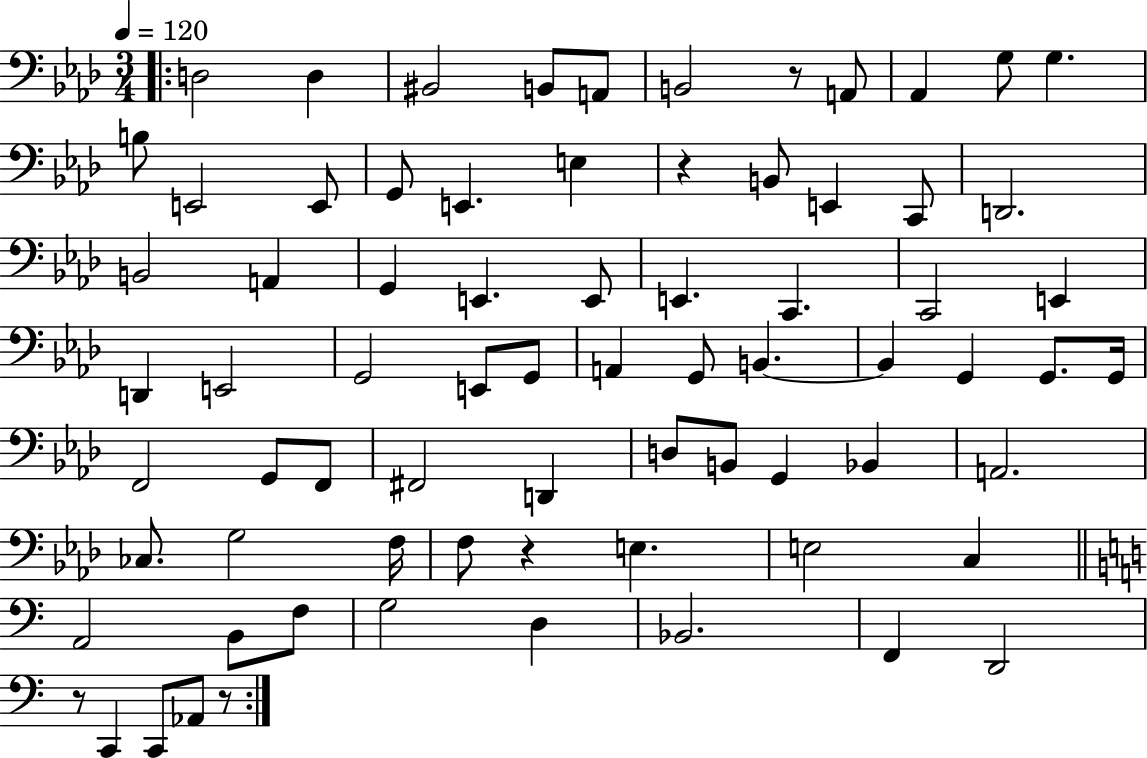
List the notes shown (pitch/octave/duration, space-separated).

D3/h D3/q B#2/h B2/e A2/e B2/h R/e A2/e Ab2/q G3/e G3/q. B3/e E2/h E2/e G2/e E2/q. E3/q R/q B2/e E2/q C2/e D2/h. B2/h A2/q G2/q E2/q. E2/e E2/q. C2/q. C2/h E2/q D2/q E2/h G2/h E2/e G2/e A2/q G2/e B2/q. B2/q G2/q G2/e. G2/s F2/h G2/e F2/e F#2/h D2/q D3/e B2/e G2/q Bb2/q A2/h. Cb3/e. G3/h F3/s F3/e R/q E3/q. E3/h C3/q A2/h B2/e F3/e G3/h D3/q Bb2/h. F2/q D2/h R/e C2/q C2/e Ab2/e R/e